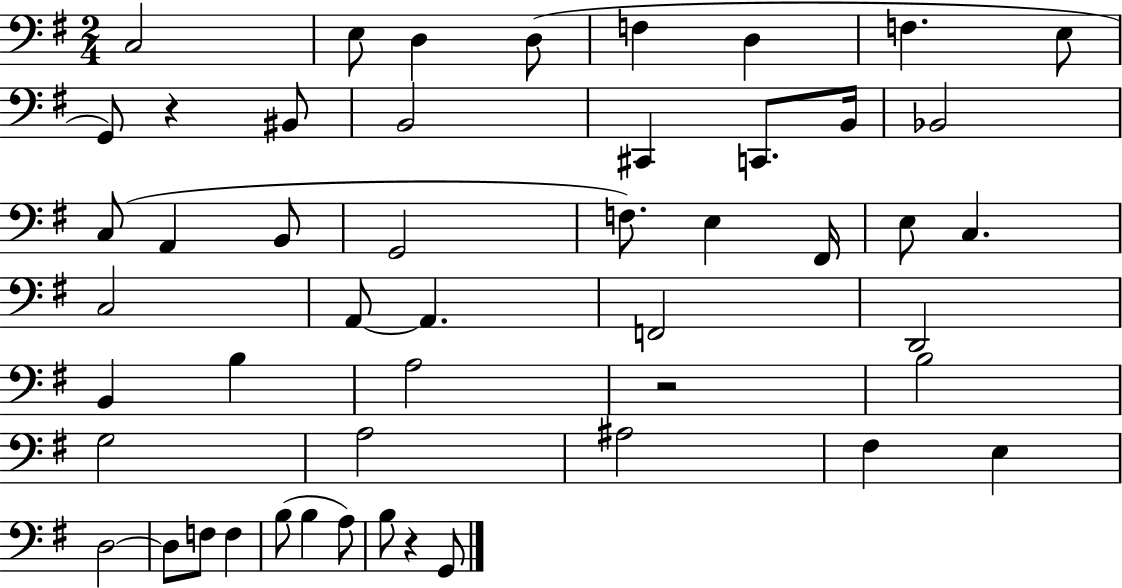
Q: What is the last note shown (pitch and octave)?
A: G2